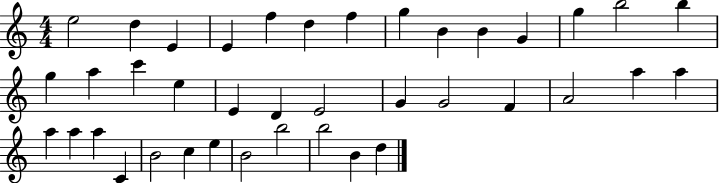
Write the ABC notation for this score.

X:1
T:
M:4/4
L:1/8
K:C
e4 d2 E2 | E2 f2 d2 f2 | g2 B2 B2 G2 | g2 b4 b2 |
g2 a2 c'2 e2 | E2 D2 E4 | G2 G4 F2 | A4 a2 a2 |
a2 a2 a2 C2 | B4 c2 e2 | B4 b4 | b4 B2 d2 |]